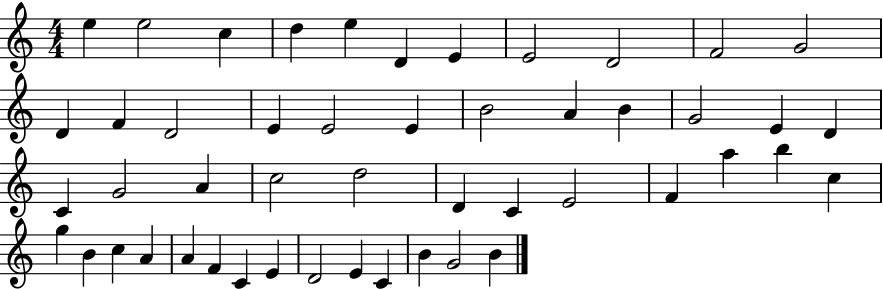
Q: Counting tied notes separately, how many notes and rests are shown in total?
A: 49